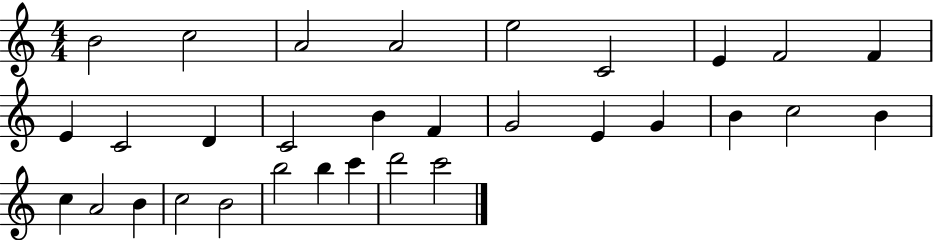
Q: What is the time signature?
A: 4/4